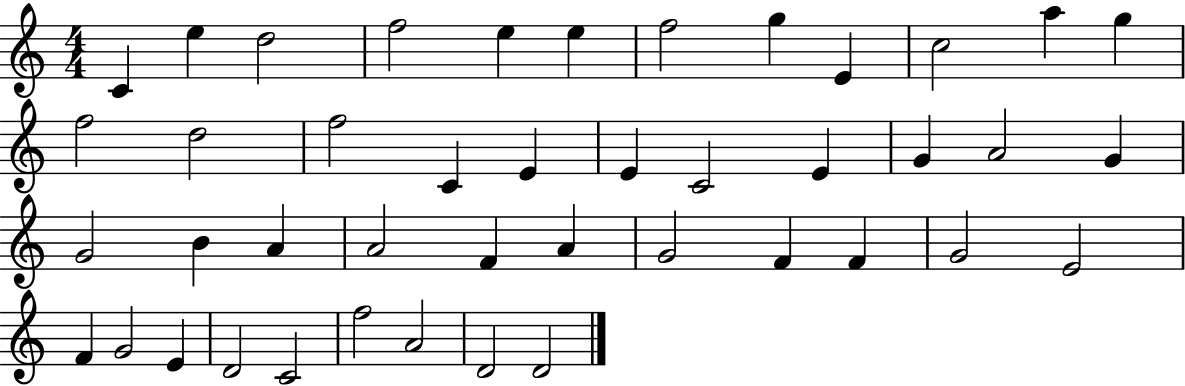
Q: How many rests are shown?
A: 0